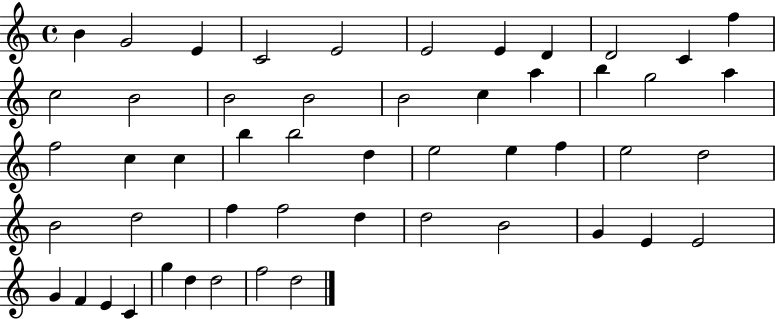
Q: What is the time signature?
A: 4/4